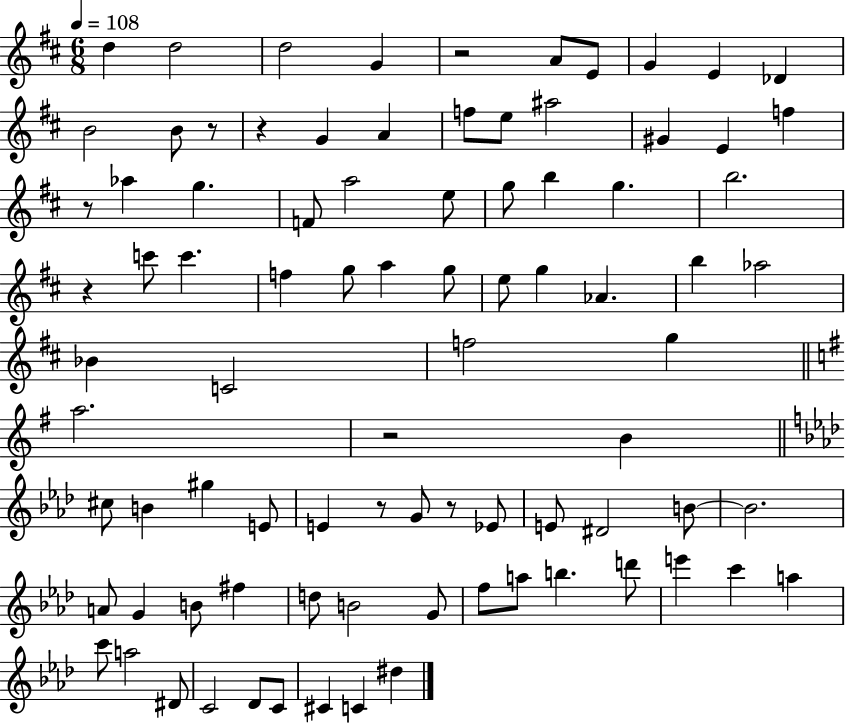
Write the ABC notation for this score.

X:1
T:
M:6/8
L:1/8
Q:1/4=108
K:D
d2 d4 | d4 G2 | z4 A E | G2 E2 _D2 |
B4 B z | z2 G2 A2 | =f e ^a4 | ^G2 E2 =f2 |
z _a2 g3 | =F a4 e | g b2 g3 | b6 |
z2 =c' =c'3 | =f2 g a2 g | e g2 _A3 | b2 _a4 |
_B2 =C4 | =f4 g2 ||
K:G
a6 | z4 B2 ||
K:Ab
^c =B2 ^g2 =E | =E2 z G z _E | =E ^D4 =B- | =B6 |
=A G2 =B ^f2 | =d =B4 G | f =a =b3 =d' | =e'2 c'2 =a2 |
c' =a4 ^D | C4 D C | ^C2 =C2 ^d2 |]